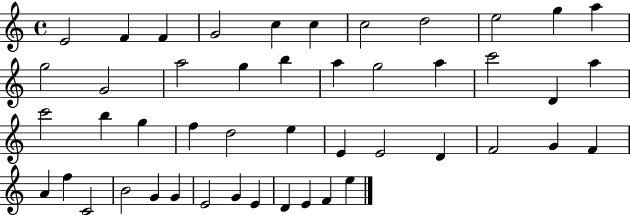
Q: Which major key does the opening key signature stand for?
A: C major